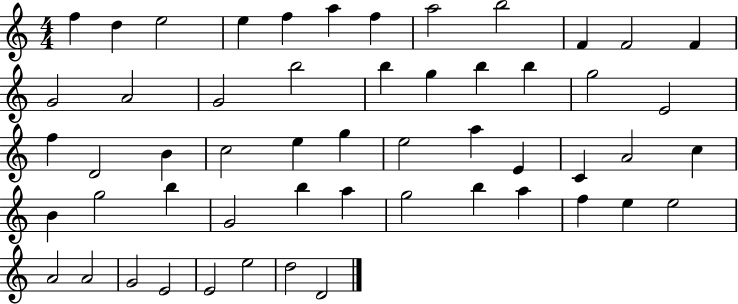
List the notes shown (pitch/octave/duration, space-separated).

F5/q D5/q E5/h E5/q F5/q A5/q F5/q A5/h B5/h F4/q F4/h F4/q G4/h A4/h G4/h B5/h B5/q G5/q B5/q B5/q G5/h E4/h F5/q D4/h B4/q C5/h E5/q G5/q E5/h A5/q E4/q C4/q A4/h C5/q B4/q G5/h B5/q G4/h B5/q A5/q G5/h B5/q A5/q F5/q E5/q E5/h A4/h A4/h G4/h E4/h E4/h E5/h D5/h D4/h